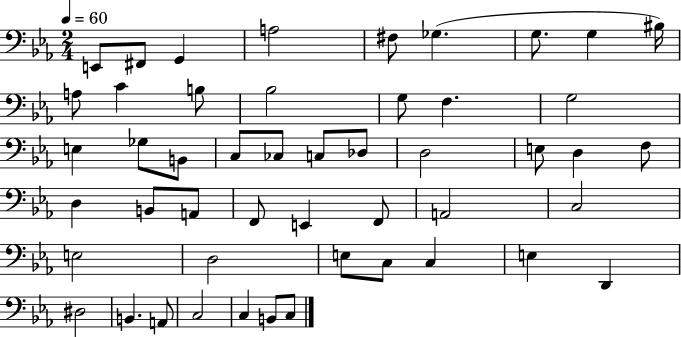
X:1
T:
M:2/4
L:1/8
Q:1/4=60
K:Eb clef=bass
=E,, ^F,, G,,2 | =A,4 | ^F, (_G,3 | G,3/2 G,2 ^B,/2) |
=A, C2 =B, | B,4 | G, F,3 | G,4 |
=E,2 _G, =B,, | C, _C, =C, _D, | D,4 | =E, D,2 F, |
D,2 =B,, =A,, | F,, =E,,2 F,, | =A,,4 | C,4 |
=E,4 | D,4 | =E, C, C,2 | =E,2 D,,2 |
^D,4 | =B,,3 =A,, | C,4 | C,2 =B,, C, |]